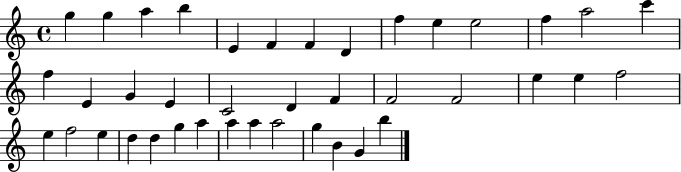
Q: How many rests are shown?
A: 0